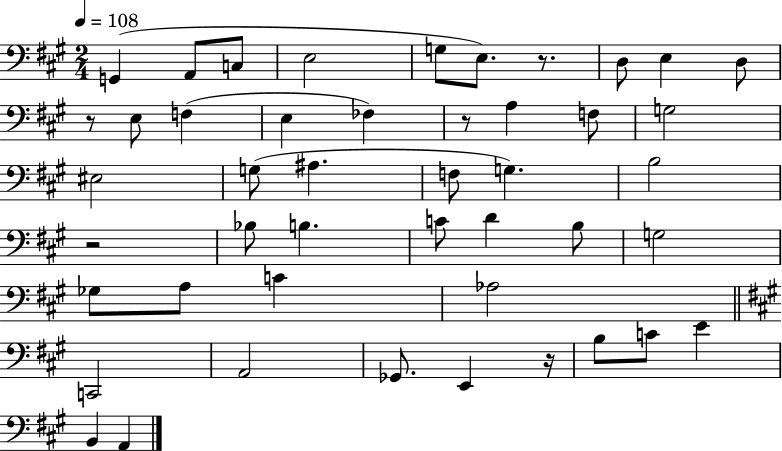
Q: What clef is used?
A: bass